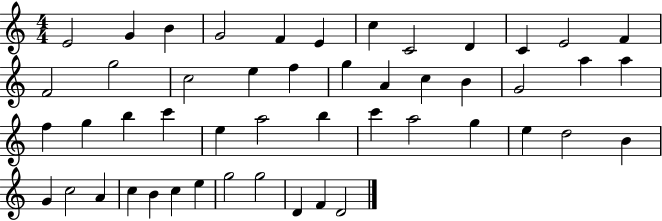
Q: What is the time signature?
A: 4/4